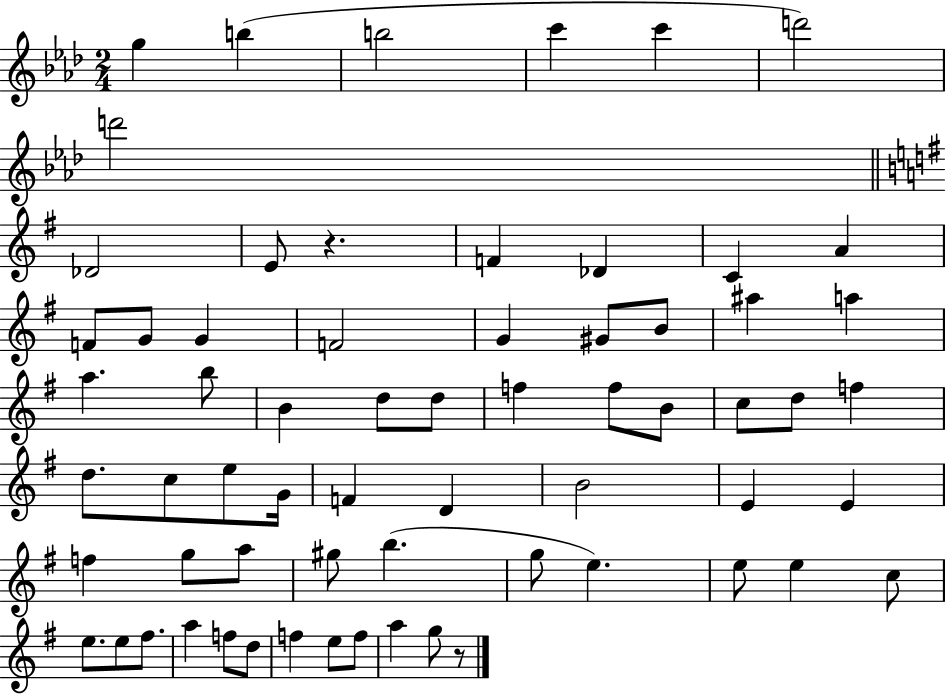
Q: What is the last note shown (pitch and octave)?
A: G5